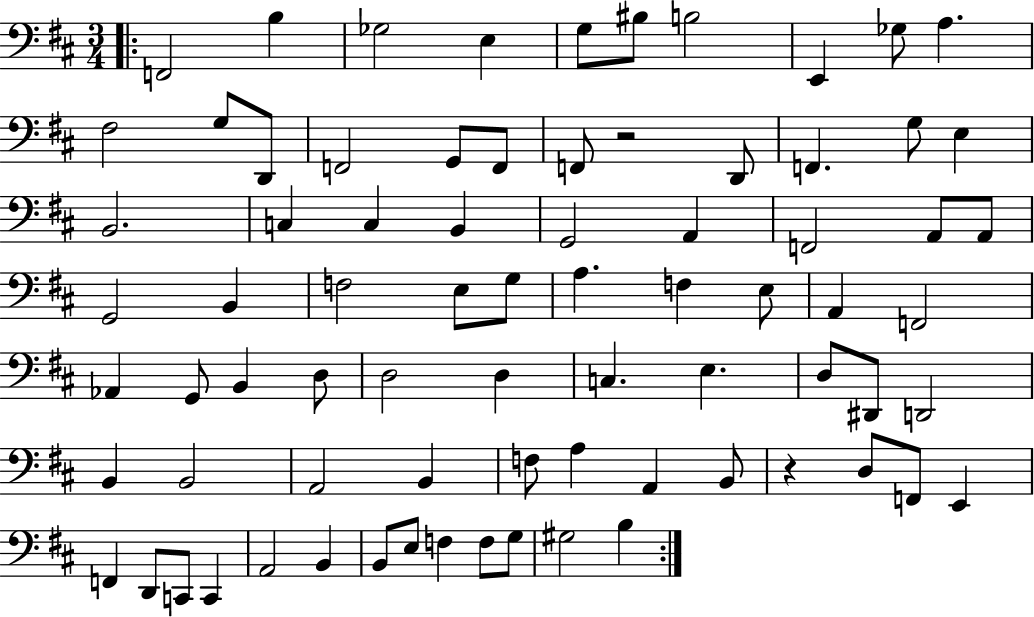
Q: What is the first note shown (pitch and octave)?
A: F2